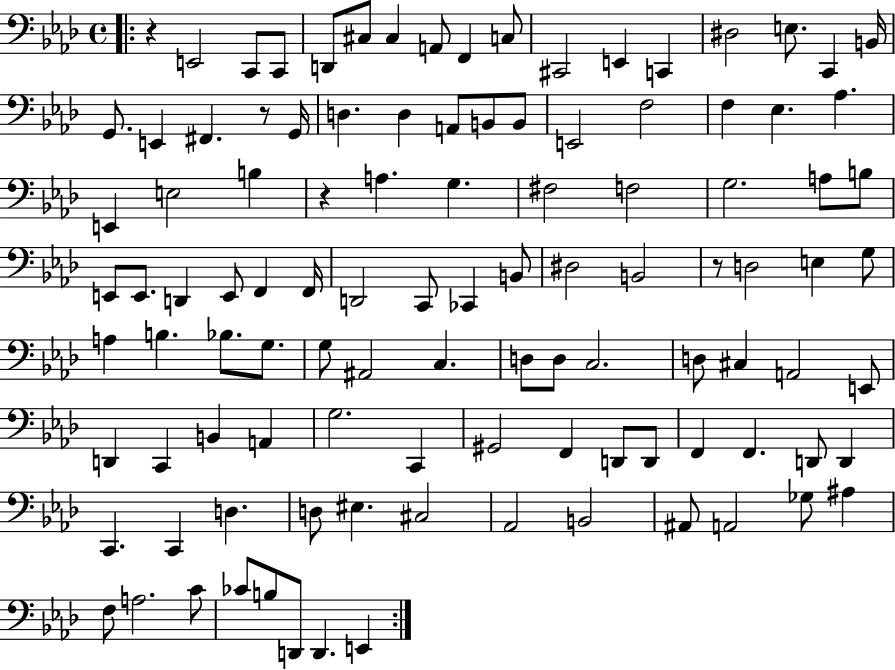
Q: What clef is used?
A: bass